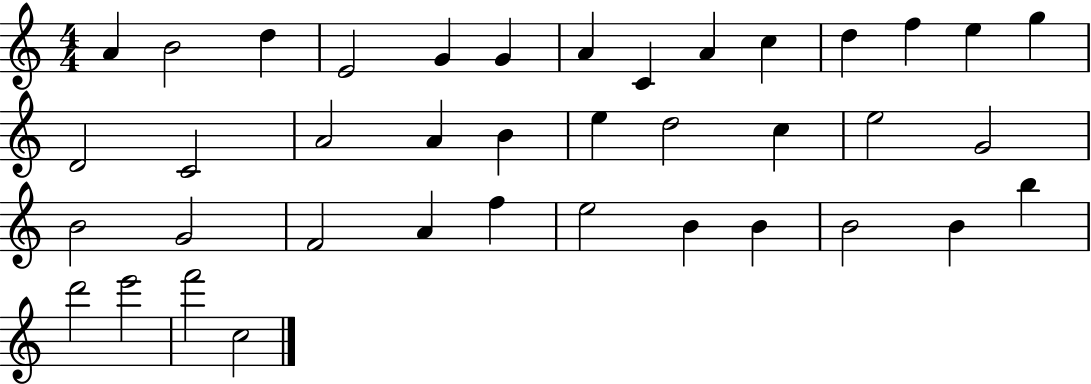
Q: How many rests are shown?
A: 0